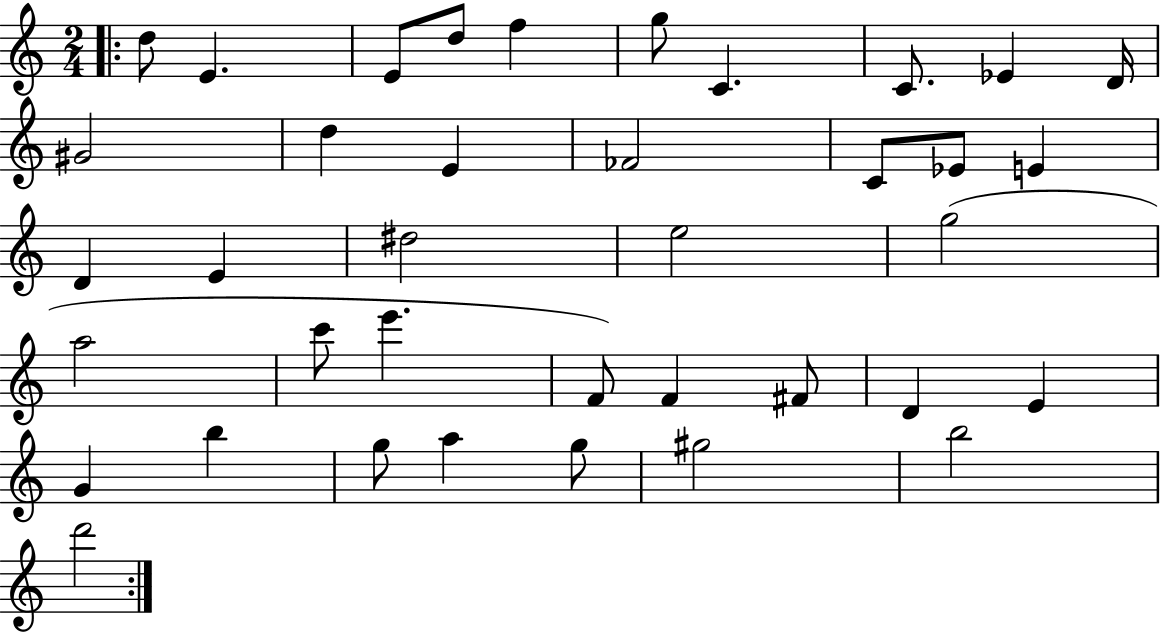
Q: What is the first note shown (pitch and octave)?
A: D5